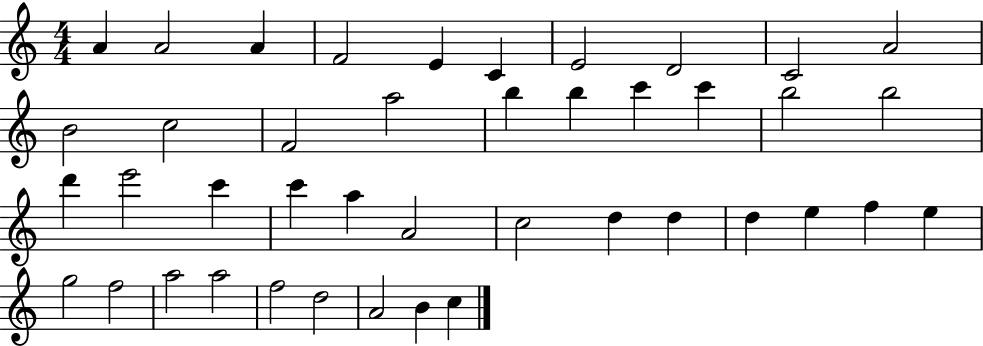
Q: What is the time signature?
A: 4/4